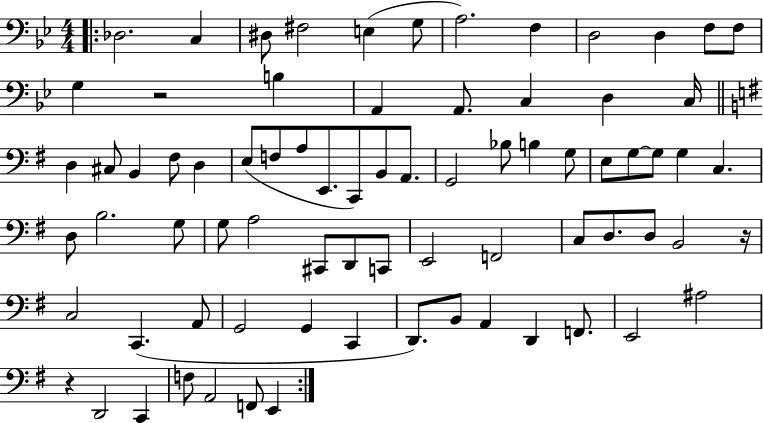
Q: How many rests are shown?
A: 3